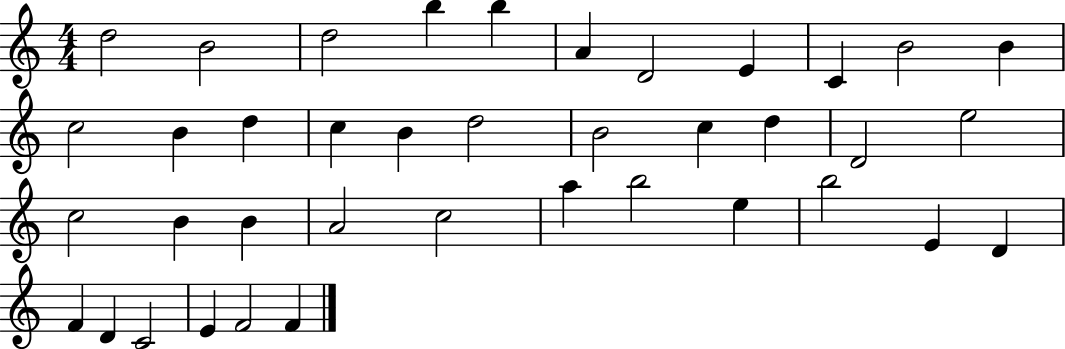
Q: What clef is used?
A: treble